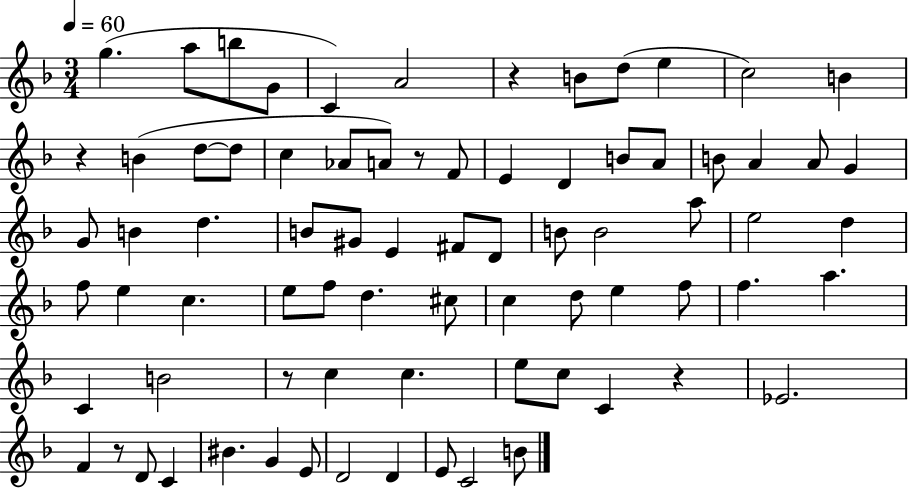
{
  \clef treble
  \numericTimeSignature
  \time 3/4
  \key f \major
  \tempo 4 = 60
  g''4.( a''8 b''8 g'8 | c'4) a'2 | r4 b'8 d''8( e''4 | c''2) b'4 | \break r4 b'4( d''8~ d''8 | c''4 aes'8 a'8) r8 f'8 | e'4 d'4 b'8 a'8 | b'8 a'4 a'8 g'4 | \break g'8 b'4 d''4. | b'8 gis'8 e'4 fis'8 d'8 | b'8 b'2 a''8 | e''2 d''4 | \break f''8 e''4 c''4. | e''8 f''8 d''4. cis''8 | c''4 d''8 e''4 f''8 | f''4. a''4. | \break c'4 b'2 | r8 c''4 c''4. | e''8 c''8 c'4 r4 | ees'2. | \break f'4 r8 d'8 c'4 | bis'4. g'4 e'8 | d'2 d'4 | e'8 c'2 b'8 | \break \bar "|."
}